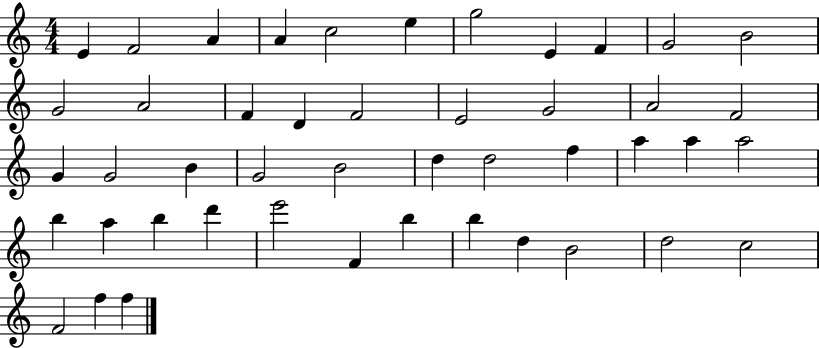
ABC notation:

X:1
T:
M:4/4
L:1/8
K:C
E2 F4 A2 | A2 c4 e2 | g4 E2 F2 | G4 B4 |
G4 A4 | F2 D2 F4 | E4 G4 | A4 F4 |
G2 G4 B2 | G4 B4 | d2 d4 f2 | a2 a2 a4 |
b2 a2 b2 d'2 | e'4 F2 b2 | b2 d2 B4 | d4 c4 |
F4 f2 f2 |]